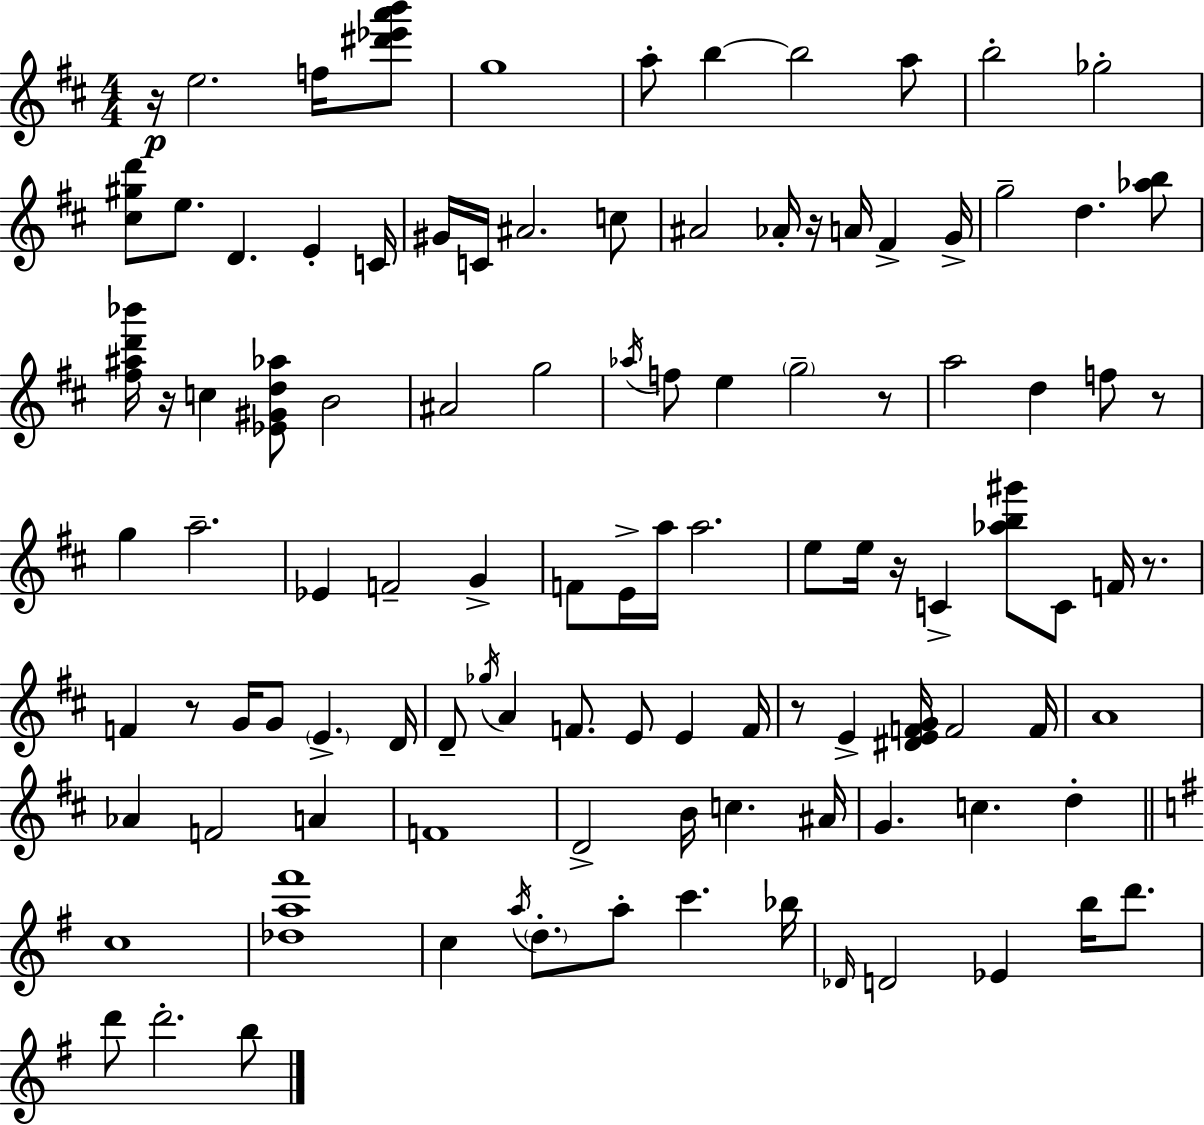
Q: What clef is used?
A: treble